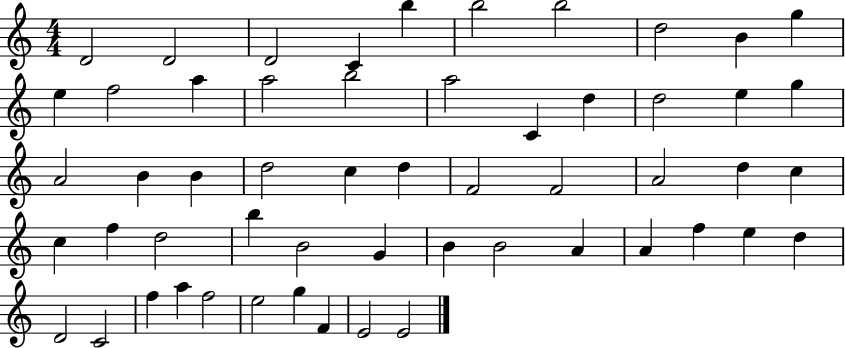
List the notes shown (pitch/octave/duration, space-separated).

D4/h D4/h D4/h C4/q B5/q B5/h B5/h D5/h B4/q G5/q E5/q F5/h A5/q A5/h B5/h A5/h C4/q D5/q D5/h E5/q G5/q A4/h B4/q B4/q D5/h C5/q D5/q F4/h F4/h A4/h D5/q C5/q C5/q F5/q D5/h B5/q B4/h G4/q B4/q B4/h A4/q A4/q F5/q E5/q D5/q D4/h C4/h F5/q A5/q F5/h E5/h G5/q F4/q E4/h E4/h